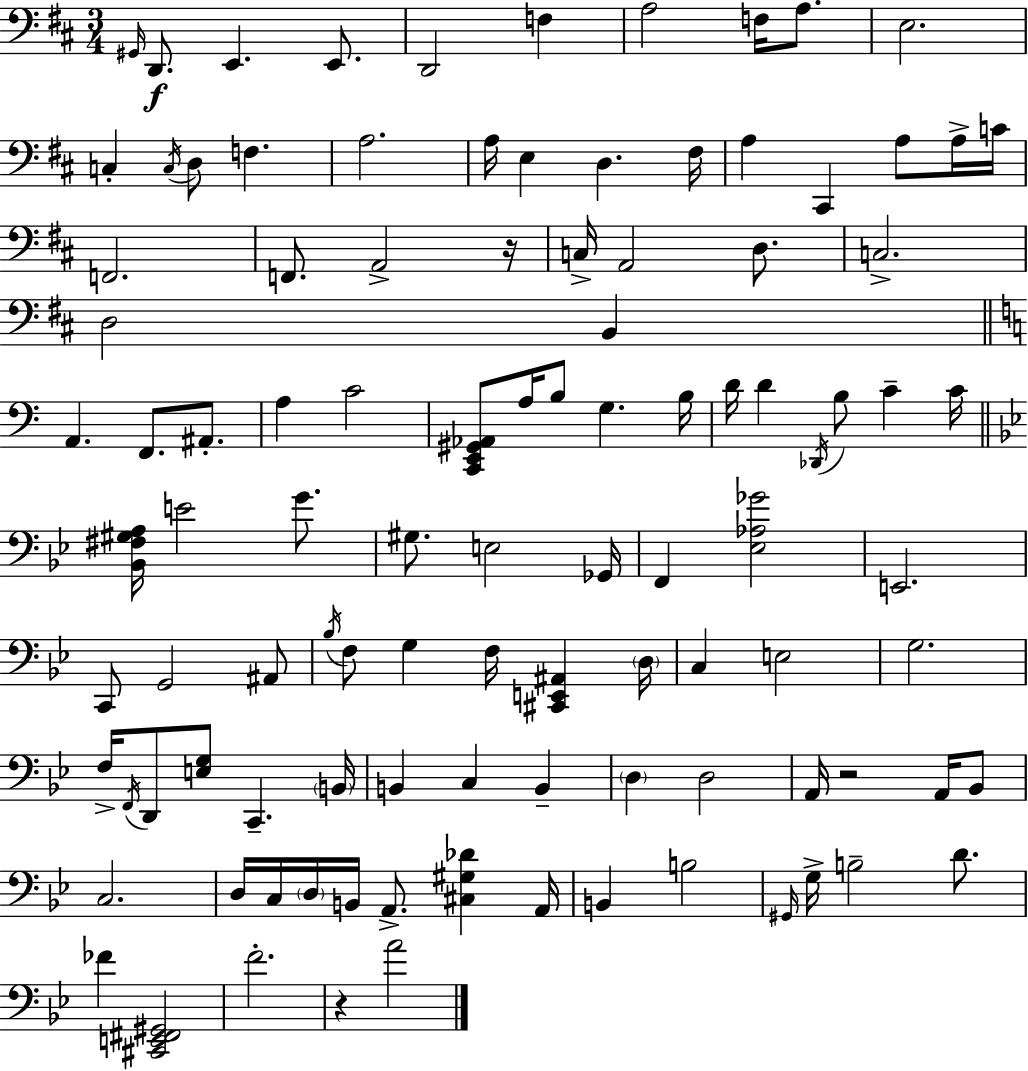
{
  \clef bass
  \numericTimeSignature
  \time 3/4
  \key d \major
  \grace { gis,16 }\f d,8. e,4. e,8. | d,2 f4 | a2 f16 a8. | e2. | \break c4-. \acciaccatura { c16 } d8 f4. | a2. | a16 e4 d4. fis16 | a4 cis,4 a8 a16-> c'16 | \break f,2. | f,8. a,2-> r16 | c16-> a,2 d8. | c2.-> | \break d2 b,4 | \bar "||" \break \key a \minor a,4. f,8. ais,8.-. | a4 c'2 | <c, e, gis, aes,>8 a16 b8 g4. b16 | d'16 d'4 \acciaccatura { des,16 } b8 c'4-- c'16 | \break \bar "||" \break \key g \minor <bes, fis gis a>16 e'2 g'8. | gis8. e2 ges,16 | f,4 <ees aes ges'>2 | e,2. | \break c,8 g,2 ais,8 | \acciaccatura { bes16 } f8 g4 f16 <cis, e, ais,>4 \parenthesize d16 | c4 e2 | g2. | \break f16-> \acciaccatura { f,16 } d,8 <e g>8 c,4.-- \parenthesize b,16 | b,4 c4 b,4-- | \parenthesize d4 d2 | a,16 r2 a,16 bes,8 | \break c2. | d16 c16 \parenthesize d16 b,16 a,8.-> <cis gis des'>4 a,16 | b,4 b2 | \grace { gis,16 } g16-> b2-- d'8. | \break fes'4 <cis, e, fis, gis,>2 | f'2.-. | r4 a'2 | \bar "|."
}